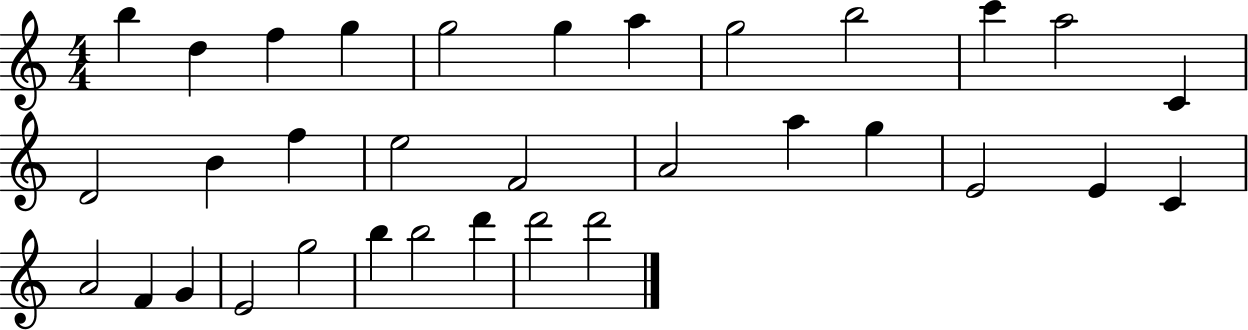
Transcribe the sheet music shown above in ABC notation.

X:1
T:
M:4/4
L:1/8
K:C
b2 d2 f2 g2 | g4 g2 a2 | g4 b4 | c'2 a4 C2 |
D4 B2 f2 | e4 F4 | A4 a2 g2 | E4 E2 C2 |
A4 F2 G2 | E4 g4 | b2 b4 d'2 | d'4 d'4 |]